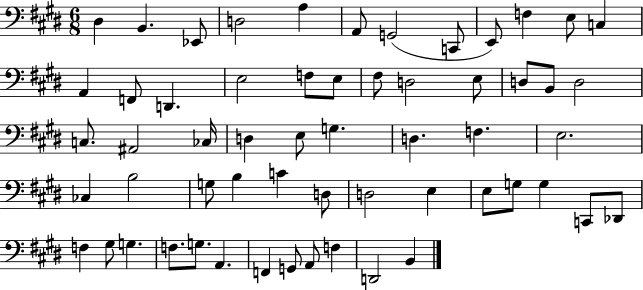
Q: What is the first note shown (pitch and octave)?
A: D#3